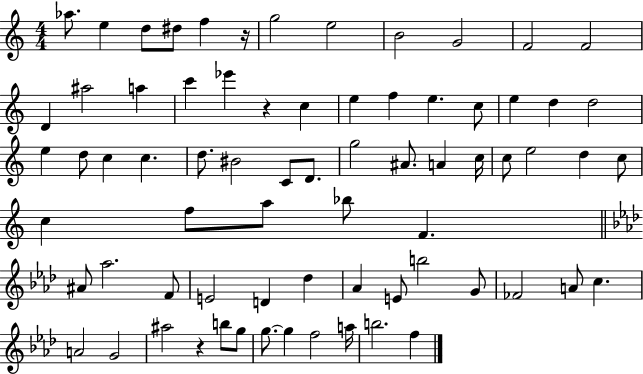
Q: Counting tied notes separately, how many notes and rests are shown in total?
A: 72